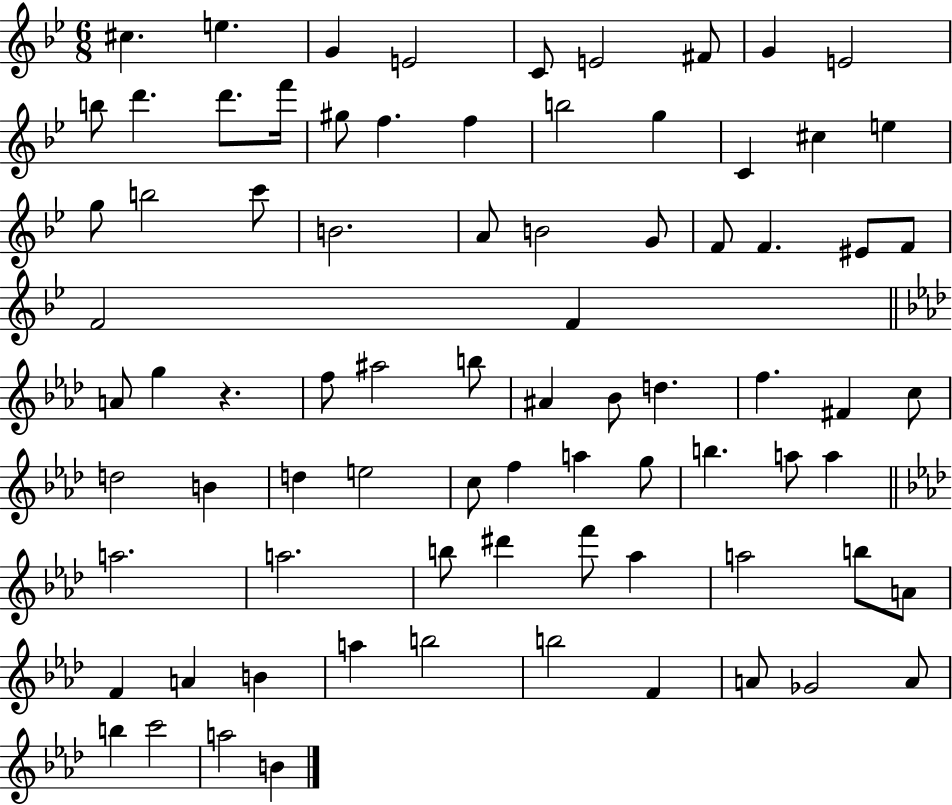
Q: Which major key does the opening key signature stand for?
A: Bb major